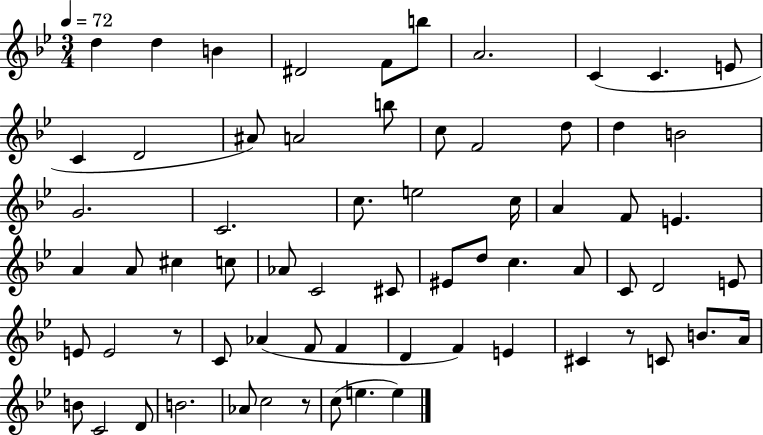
D5/q D5/q B4/q D#4/h F4/e B5/e A4/h. C4/q C4/q. E4/e C4/q D4/h A#4/e A4/h B5/e C5/e F4/h D5/e D5/q B4/h G4/h. C4/h. C5/e. E5/h C5/s A4/q F4/e E4/q. A4/q A4/e C#5/q C5/e Ab4/e C4/h C#4/e E#4/e D5/e C5/q. A4/e C4/e D4/h E4/e E4/e E4/h R/e C4/e Ab4/q F4/e F4/q D4/q F4/q E4/q C#4/q R/e C4/e B4/e. A4/s B4/e C4/h D4/e B4/h. Ab4/e C5/h R/e C5/e E5/q. E5/q